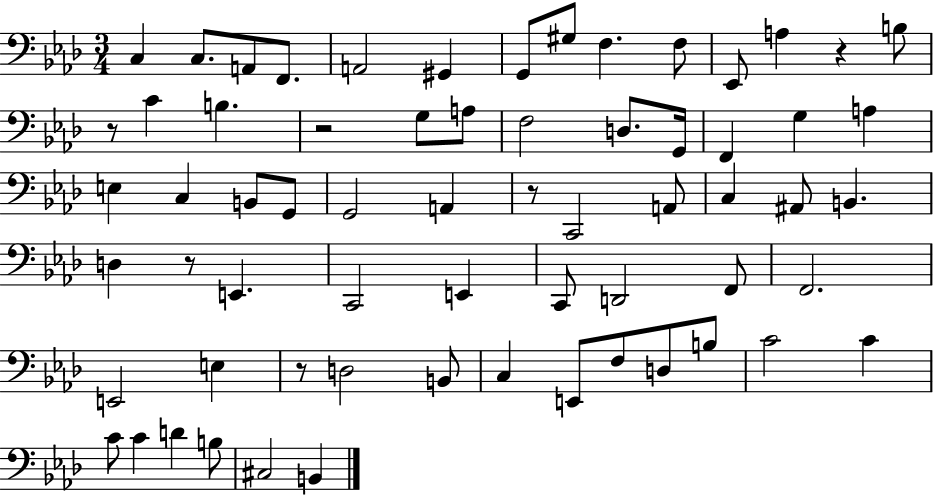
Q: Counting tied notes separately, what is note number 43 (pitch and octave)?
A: E2